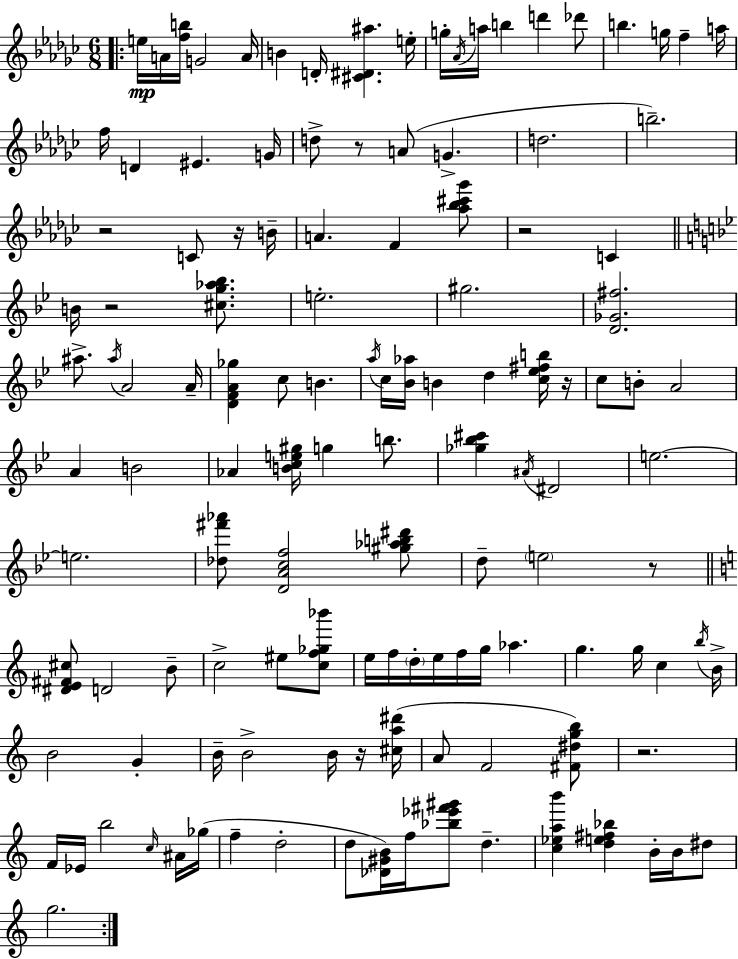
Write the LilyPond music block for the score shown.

{
  \clef treble
  \numericTimeSignature
  \time 6/8
  \key ees \minor
  \repeat volta 2 { \bar ".|:" e''16\mp a'16 <f'' b''>16 g'2 a'16 | b'4 d'16-. <cis' dis' ais''>4. e''16-. | g''16-. \acciaccatura { aes'16 } a''16 b''4 d'''4 des'''8 | b''4. g''16 f''4-- a''16 | \break f''16 d'4 eis'4. g'16 | d''8-> r8 a'8( g'4.-> | d''2. | b''2.--) | \break r2 c'8 r16 b'16-- | a'4. f'4 <aes'' bes'' cis''' ges'''>8 | r2 c'4 | \bar "||" \break \key g \minor b'16 r2 <cis'' g'' aes'' bes''>8. | e''2.-. | gis''2. | <d' ges' fis''>2. | \break ais''8.-> \acciaccatura { ais''16 } a'2 a'16-- | <d' f' a' ges''>4 c''8 b'4. | \acciaccatura { a''16 } c''16 <bes' aes''>16 b'4 d''4 <c'' ees'' fis'' b''>16 r16 | c''8 b'8-. a'2 | \break a'4 b'2 | aes'4 <b' c'' e'' gis''>16 g''4 b''8. | <ges'' bes'' cis'''>4 \acciaccatura { ais'16 } dis'2 | e''2.~ | \break e''2. | <des'' fis''' aes'''>8 <d' a' c'' f''>2 <gis'' aes'' b'' dis'''>8 | d''8-- \parenthesize e''2 r8 | \bar "||" \break \key c \major <dis' e' fis' cis''>8 d'2 b'8-- | c''2-> eis''8 <c'' f'' ges'' bes'''>8 | e''16 f''16 \parenthesize d''16-. e''16 f''16 g''16 aes''4. | g''4. g''16 c''4 \acciaccatura { b''16 } b'16-> | \break b'2 g'4-. | b'16-- b'2-> b'16 r16 <cis'' a'' dis'''>16( | a'8 f'2 <fis' dis'' g'' b''>8) | r2. | \break f'16 ees'16 b''2 \grace { c''16 } ais'16 ges''16( | f''4-- d''2-. | d''8 <des' gis' b'>16) f''16 <bes'' ees''' fis''' gis'''>8 d''4.-- | <c'' ees'' a'' b'''>4 <d'' e'' fis'' bes''>4 b'16-. b'16 dis''8 | \break g''2. | }
}